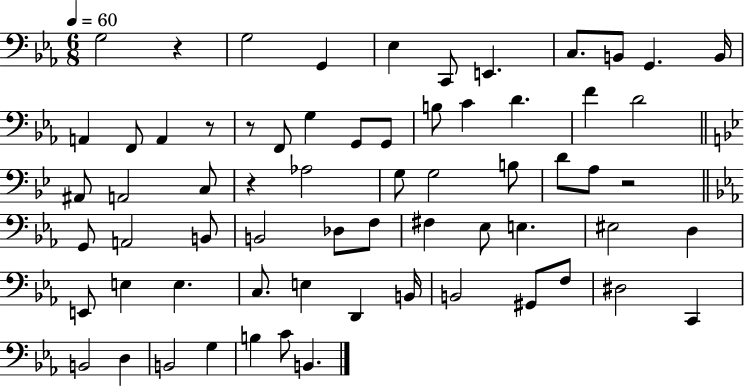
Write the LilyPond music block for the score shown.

{
  \clef bass
  \numericTimeSignature
  \time 6/8
  \key ees \major
  \tempo 4 = 60
  g2 r4 | g2 g,4 | ees4 c,8 e,4. | c8. b,8 g,4. b,16 | \break a,4 f,8 a,4 r8 | r8 f,8 g4 g,8 g,8 | b8 c'4 d'4. | f'4 d'2 | \break \bar "||" \break \key bes \major ais,8 a,2 c8 | r4 aes2 | g8 g2 b8 | d'8 a8 r2 | \break \bar "||" \break \key c \minor g,8 a,2 b,8 | b,2 des8 f8 | fis4 ees8 e4. | eis2 d4 | \break e,8 e4 e4. | c8. e4 d,4 b,16 | b,2 gis,8 f8 | dis2 c,4 | \break b,2 d4 | b,2 g4 | b4 c'8 b,4. | \bar "|."
}